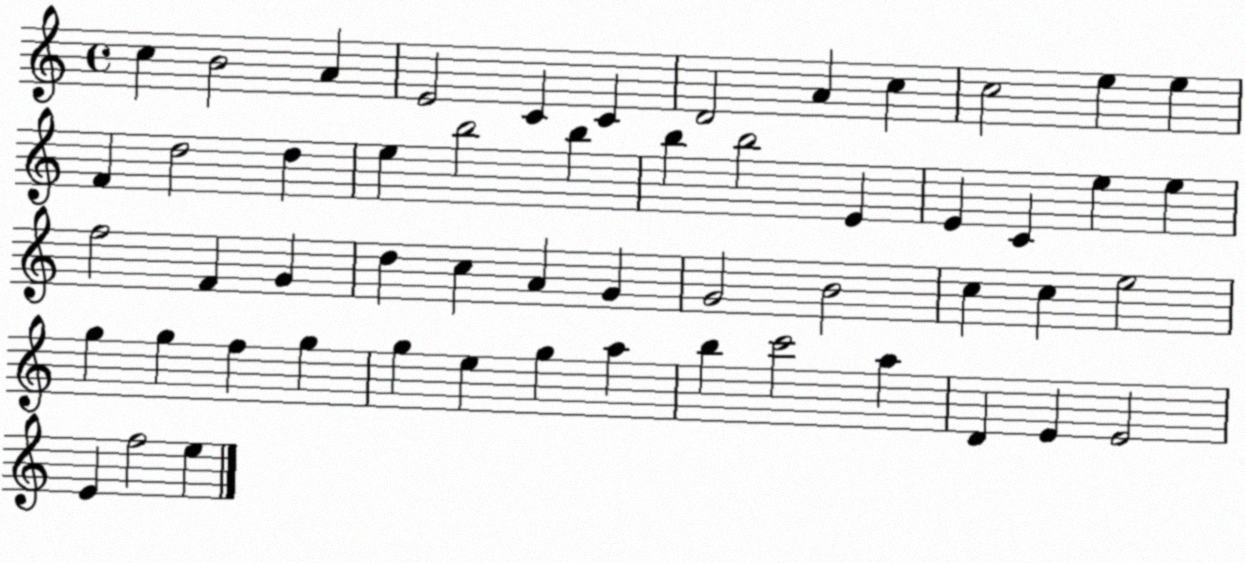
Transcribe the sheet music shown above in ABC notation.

X:1
T:
M:C
L:1/8
K:C
c2 B4 A2 | E4 C2 C2 | D4 A2 c2 | c4 e2 e2 |
F2 d4 d2 | e2 b4 b2 | b2 b4 E2 | E2 C2 e2 e2 |
f4 F2 G2 | d2 c2 A2 G2 | G4 B4 | c2 c2 e4 |
g2 g2 f2 g2 | g2 e2 g2 a2 | b2 c'4 a2 | D2 E2 E4 |
E2 f4 e2 |]